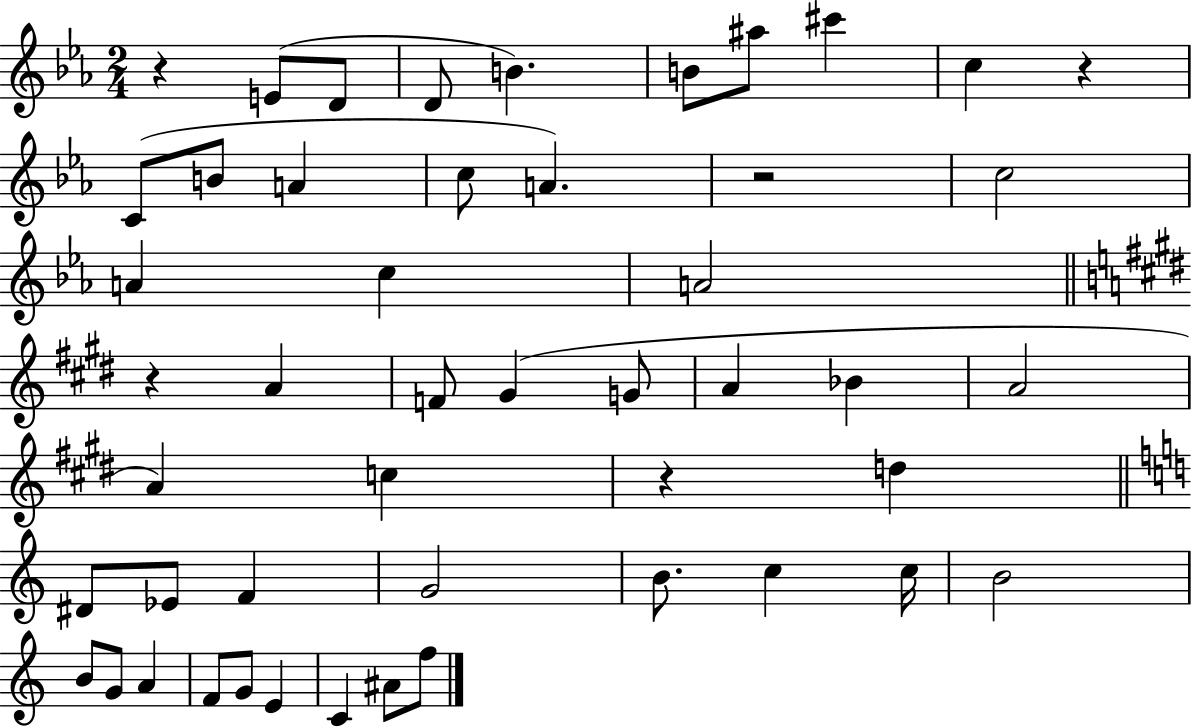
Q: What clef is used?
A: treble